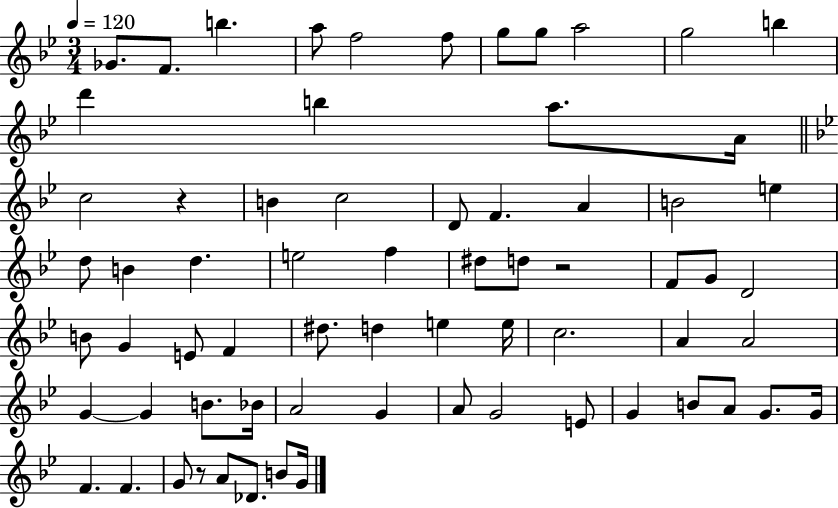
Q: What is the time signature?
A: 3/4